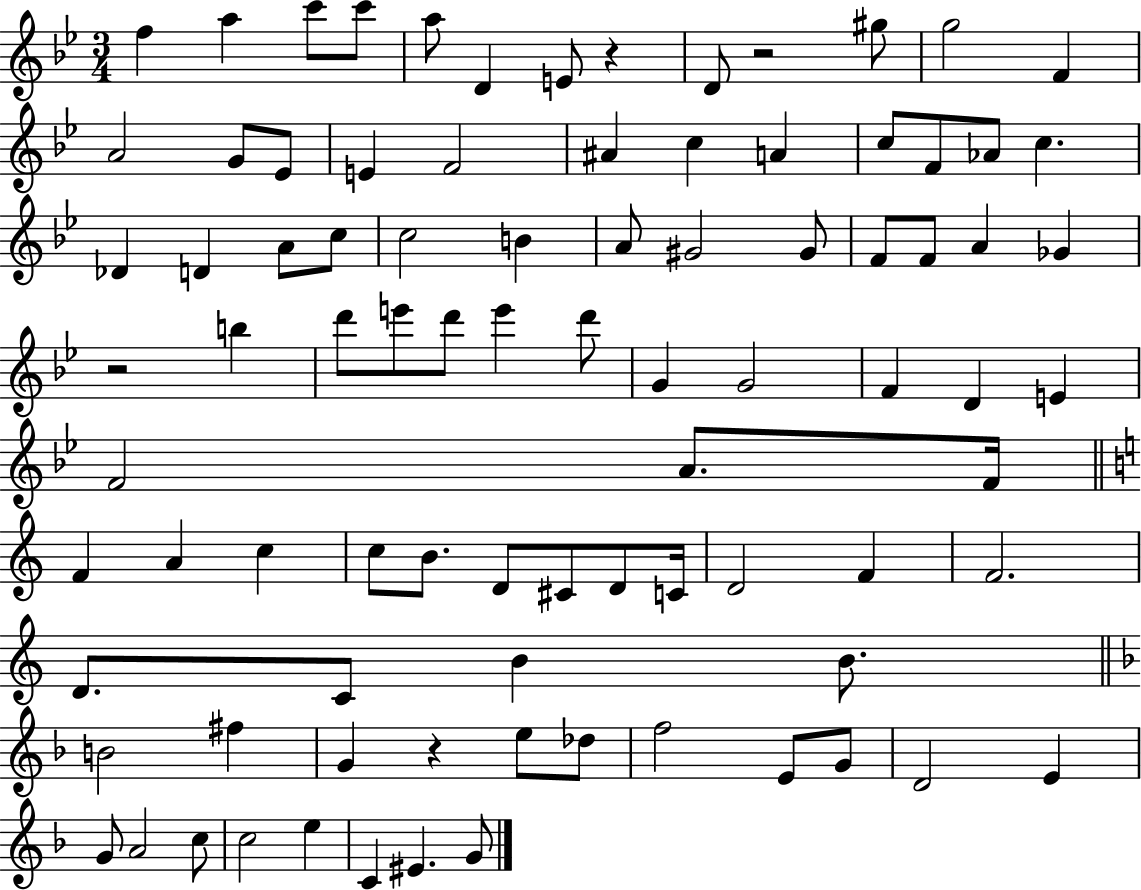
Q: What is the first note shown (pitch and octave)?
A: F5